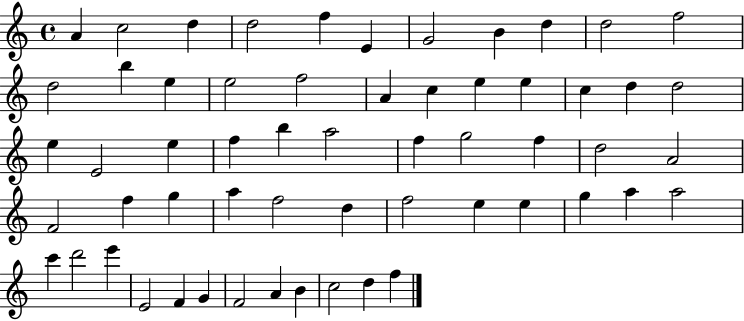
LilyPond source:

{
  \clef treble
  \time 4/4
  \defaultTimeSignature
  \key c \major
  a'4 c''2 d''4 | d''2 f''4 e'4 | g'2 b'4 d''4 | d''2 f''2 | \break d''2 b''4 e''4 | e''2 f''2 | a'4 c''4 e''4 e''4 | c''4 d''4 d''2 | \break e''4 e'2 e''4 | f''4 b''4 a''2 | f''4 g''2 f''4 | d''2 a'2 | \break f'2 f''4 g''4 | a''4 f''2 d''4 | f''2 e''4 e''4 | g''4 a''4 a''2 | \break c'''4 d'''2 e'''4 | e'2 f'4 g'4 | f'2 a'4 b'4 | c''2 d''4 f''4 | \break \bar "|."
}